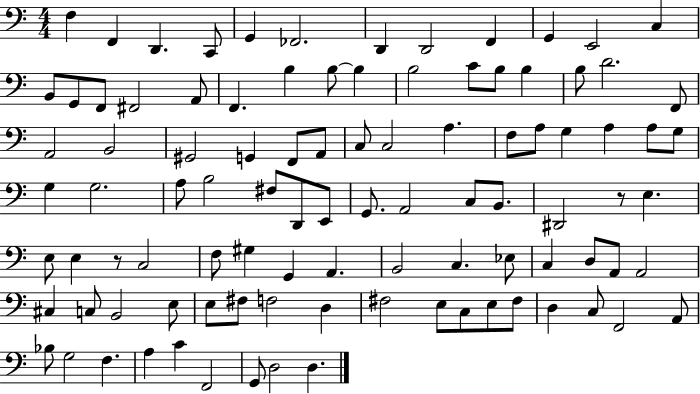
X:1
T:
M:4/4
L:1/8
K:C clef=bass
F,2 F,,2 D,,3 C,, | G,,2 _F,,6 | D,,2 D,,4 F,,2 | G,,2 E,,4 C,2 |
B,, G,, F,, ^F,,4 A,, | F,,3 B,2 B,- B,2 | B,4 C B, B,2 | B, D6 F,, |
A,,4 B,,4 | ^G,,4 =G,,2 F,, A,, | C, C,4 A,3 | F, A, G,2 A,2 A, G, |
G,2 G,6 | A, B,4 ^F, D,, E,, | G,,3/2 A,,4 C, B,,3/2 | ^D,,4 z E,3 |
E, E,2 z C,4 | F, ^G,2 =G,,2 A,,3 | B,,4 C,3 _E, | C,2 D, A,, A,,4 |
^C,2 =C, B,,4 E, | E, ^F, =F,4 D,2 | ^F,4 E, C, E, ^F, | D,2 C, F,,4 A,, |
_B, G,4 F,3 | A,2 C2 F,,4 | G,, D,4 D,3 |]